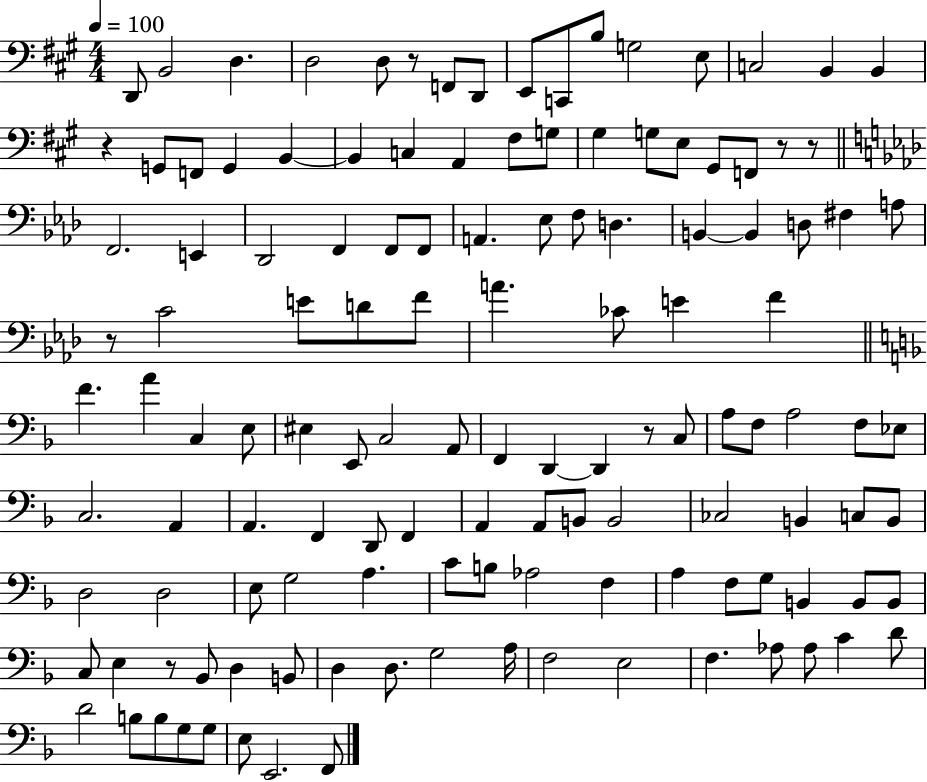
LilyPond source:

{
  \clef bass
  \numericTimeSignature
  \time 4/4
  \key a \major
  \tempo 4 = 100
  d,8 b,2 d4. | d2 d8 r8 f,8 d,8 | e,8 c,8 b8 g2 e8 | c2 b,4 b,4 | \break r4 g,8 f,8 g,4 b,4~ | b,4 c4 a,4 fis8 g8 | gis4 g8 e8 gis,8 f,8 r8 r8 | \bar "||" \break \key aes \major f,2. e,4 | des,2 f,4 f,8 f,8 | a,4. ees8 f8 d4. | b,4~ b,4 d8 fis4 a8 | \break r8 c'2 e'8 d'8 f'8 | a'4. ces'8 e'4 f'4 | \bar "||" \break \key d \minor f'4. a'4 c4 e8 | eis4 e,8 c2 a,8 | f,4 d,4~ d,4 r8 c8 | a8 f8 a2 f8 ees8 | \break c2. a,4 | a,4. f,4 d,8 f,4 | a,4 a,8 b,8 b,2 | ces2 b,4 c8 b,8 | \break d2 d2 | e8 g2 a4. | c'8 b8 aes2 f4 | a4 f8 g8 b,4 b,8 b,8 | \break c8 e4 r8 bes,8 d4 b,8 | d4 d8. g2 a16 | f2 e2 | f4. aes8 aes8 c'4 d'8 | \break d'2 b8 b8 g8 g8 | e8 e,2. f,8 | \bar "|."
}